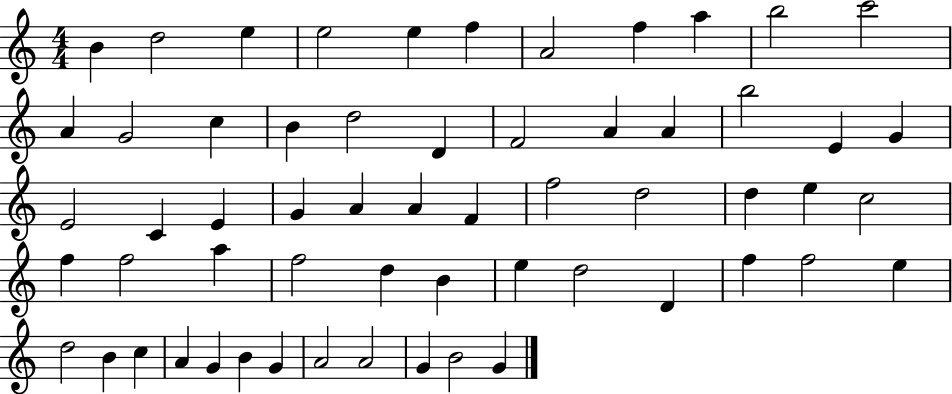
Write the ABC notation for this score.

X:1
T:
M:4/4
L:1/8
K:C
B2 d4 e2 | e4 e2 f2 | A4 f2 a2 | b4 c'4 |
A2 G4 c2 | B2 d4 D2 | F4 A2 A2 | b4 E2 G2 |
E4 C2 E2 | G2 A2 A2 F2 | f4 d4 | d2 e2 c4 |
f2 f4 a2 | f4 d2 B2 | e2 d4 D2 | f2 f4 e2 |
d4 B2 c2 | A2 G2 B2 G2 | A4 A4 | G2 B4 G2 |]